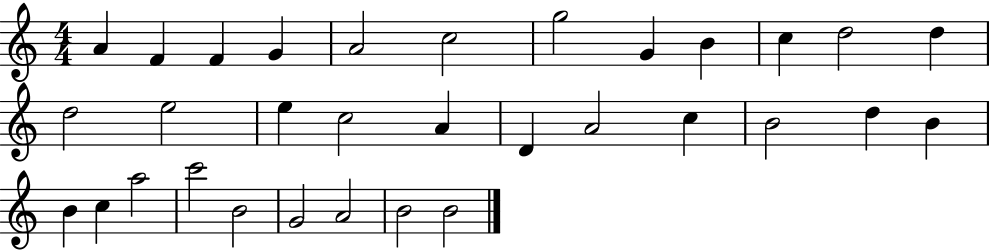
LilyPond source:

{
  \clef treble
  \numericTimeSignature
  \time 4/4
  \key c \major
  a'4 f'4 f'4 g'4 | a'2 c''2 | g''2 g'4 b'4 | c''4 d''2 d''4 | \break d''2 e''2 | e''4 c''2 a'4 | d'4 a'2 c''4 | b'2 d''4 b'4 | \break b'4 c''4 a''2 | c'''2 b'2 | g'2 a'2 | b'2 b'2 | \break \bar "|."
}